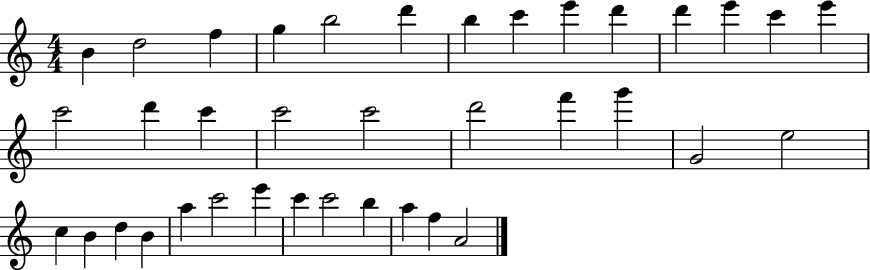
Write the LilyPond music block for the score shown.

{
  \clef treble
  \numericTimeSignature
  \time 4/4
  \key c \major
  b'4 d''2 f''4 | g''4 b''2 d'''4 | b''4 c'''4 e'''4 d'''4 | d'''4 e'''4 c'''4 e'''4 | \break c'''2 d'''4 c'''4 | c'''2 c'''2 | d'''2 f'''4 g'''4 | g'2 e''2 | \break c''4 b'4 d''4 b'4 | a''4 c'''2 e'''4 | c'''4 c'''2 b''4 | a''4 f''4 a'2 | \break \bar "|."
}